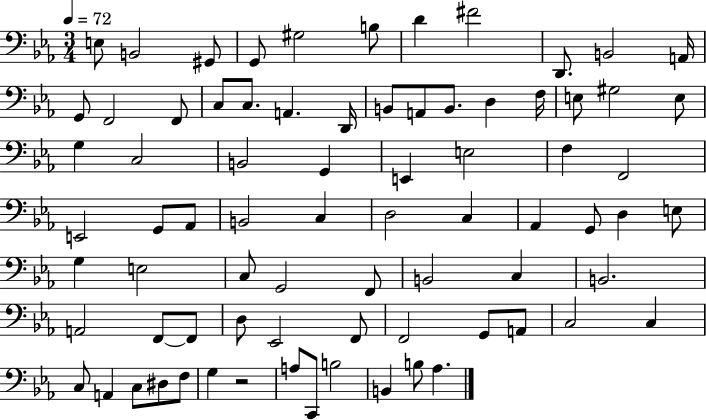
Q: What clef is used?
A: bass